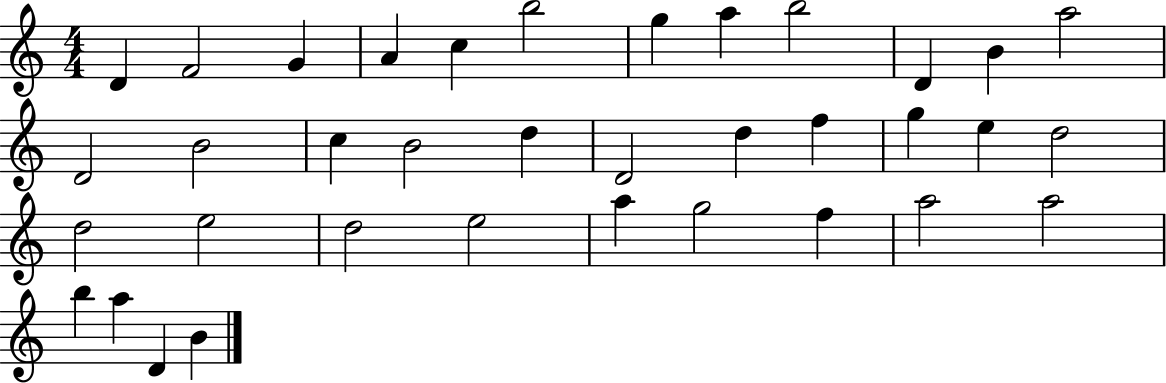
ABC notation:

X:1
T:
M:4/4
L:1/8
K:C
D2 F4 G2 | A2 c2 b4 | g2 a2 b4 | D2 B2 a4 |
D4 B4 | c2 B4 d2 | D4 d2 f2 | g2 e2 d4 |
d4 e4 | d4 e4 | a2 g4 f2 | a4 a4 |
b2 a2 D2 B2 |]